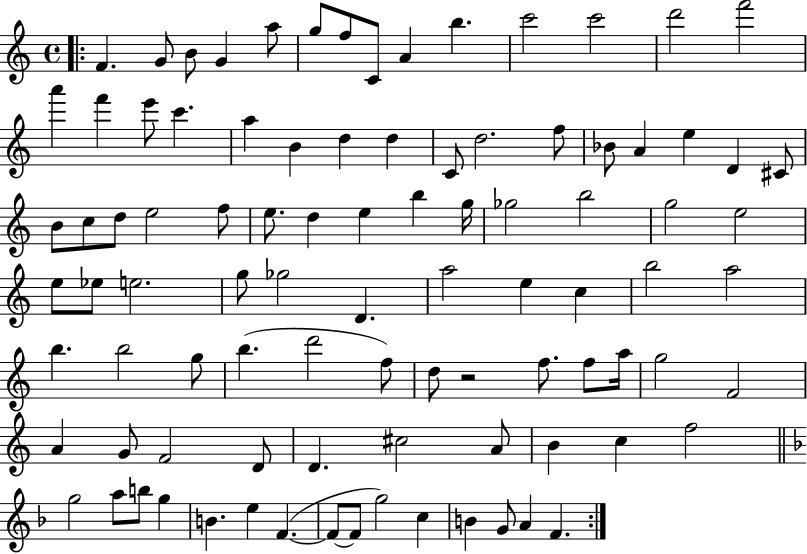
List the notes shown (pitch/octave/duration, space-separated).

F4/q. G4/e B4/e G4/q A5/e G5/e F5/e C4/e A4/q B5/q. C6/h C6/h D6/h F6/h A6/q F6/q E6/e C6/q. A5/q B4/q D5/q D5/q C4/e D5/h. F5/e Bb4/e A4/q E5/q D4/q C#4/e B4/e C5/e D5/e E5/h F5/e E5/e. D5/q E5/q B5/q G5/s Gb5/h B5/h G5/h E5/h E5/e Eb5/e E5/h. G5/e Gb5/h D4/q. A5/h E5/q C5/q B5/h A5/h B5/q. B5/h G5/e B5/q. D6/h F5/e D5/e R/h F5/e. F5/e A5/s G5/h F4/h A4/q G4/e F4/h D4/e D4/q. C#5/h A4/e B4/q C5/q F5/h G5/h A5/e B5/e G5/q B4/q. E5/q F4/q. F4/e F4/e G5/h C5/q B4/q G4/e A4/q F4/q.